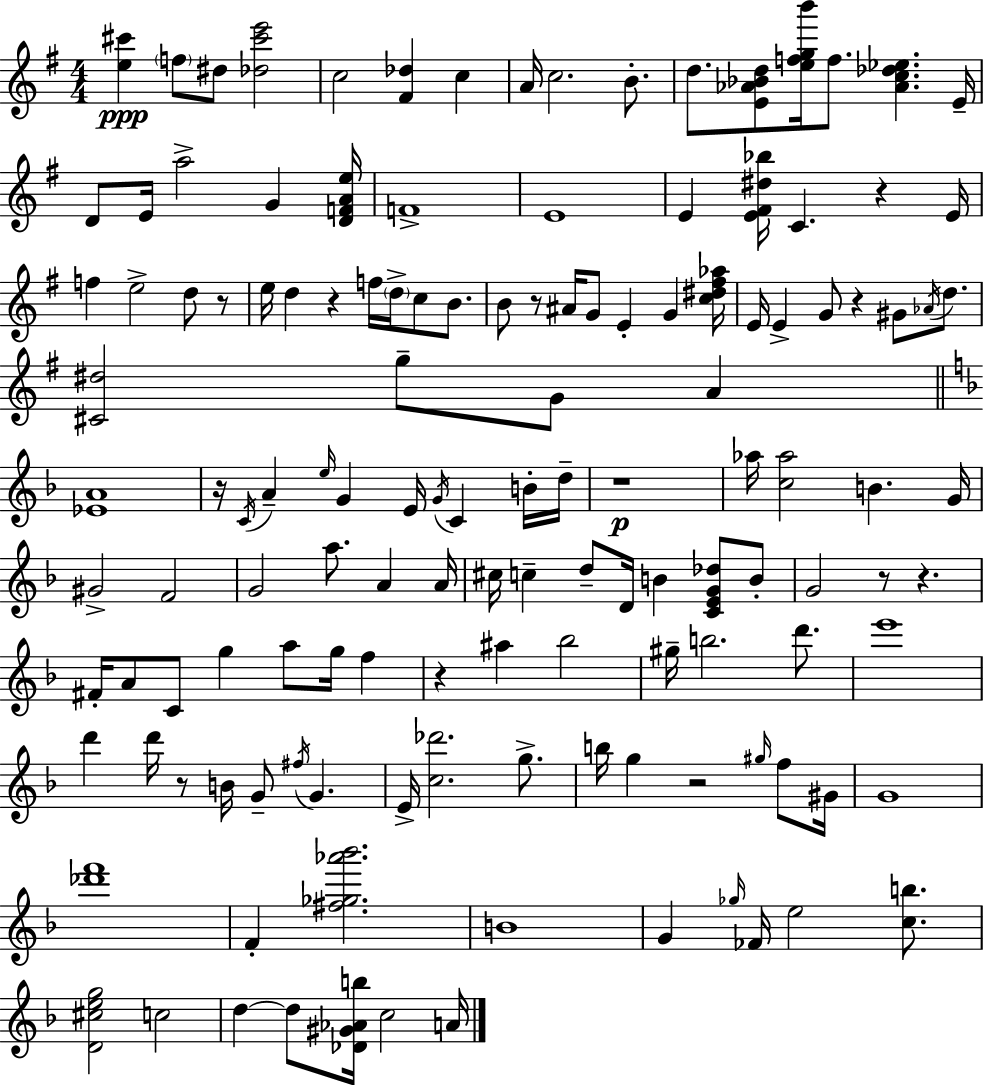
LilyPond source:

{
  \clef treble
  \numericTimeSignature
  \time 4/4
  \key e \minor
  <e'' cis'''>4\ppp \parenthesize f''8 dis''8 <des'' cis''' e'''>2 | c''2 <fis' des''>4 c''4 | a'16 c''2. b'8.-. | d''8. <e' aes' bes' d''>8 <e'' f'' g'' b'''>16 f''8. <aes' c'' des'' ees''>4. e'16-- | \break d'8 e'16 a''2-> g'4 <d' f' a' e''>16 | f'1-> | e'1 | e'4 <e' fis' dis'' bes''>16 c'4. r4 e'16 | \break f''4 e''2-> d''8 r8 | e''16 d''4 r4 f''16 \parenthesize d''16-> c''8 b'8. | b'8 r8 ais'16 g'8 e'4-. g'4 <c'' dis'' fis'' aes''>16 | e'16 e'4-> g'8 r4 gis'8 \acciaccatura { aes'16 } d''8. | \break <cis' dis''>2 g''8-- g'8 a'4 | \bar "||" \break \key f \major <ees' a'>1 | r16 \acciaccatura { c'16 } a'4-- \grace { e''16 } g'4 e'16 \acciaccatura { g'16 } c'4 b'16-. d''16-- | r1\p | aes''16 <c'' aes''>2 b'4. g'16 | \break gis'2-> f'2 | g'2 a''8. a'4 a'16 | cis''16 c''4-- d''8-- d'16 b'4 <c' e' g' des''>8 b'8-. | g'2 r8 r4. | \break fis'16-. a'8 c'8 g''4 a''8 g''16 f''4 | r4 ais''4 bes''2 | gis''16-- b''2. d'''8. | e'''1 | \break d'''4 d'''16 r8 b'16 g'8-- \acciaccatura { fis''16 } g'4. | e'16-> <c'' des'''>2. g''8.-> | b''16 g''4 r2 \grace { gis''16 } f''8 gis'16 | g'1 | \break <des''' f'''>1 | f'4-. <fis'' ges'' aes''' bes'''>2. | b'1 | g'4 \grace { ges''16 } fes'16 e''2 <c'' b''>8. | \break <d' cis'' e'' g''>2 c''2 | d''4~ d''8 <des' gis' aes' b''>16 c''2 a'16 | \bar "|."
}